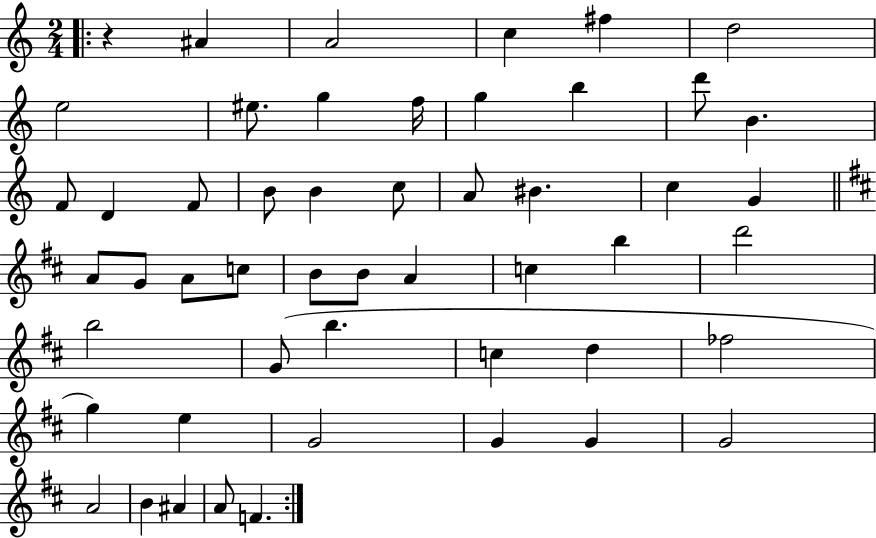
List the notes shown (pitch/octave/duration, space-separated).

R/q A#4/q A4/h C5/q F#5/q D5/h E5/h E#5/e. G5/q F5/s G5/q B5/q D6/e B4/q. F4/e D4/q F4/e B4/e B4/q C5/e A4/e B#4/q. C5/q G4/q A4/e G4/e A4/e C5/e B4/e B4/e A4/q C5/q B5/q D6/h B5/h G4/e B5/q. C5/q D5/q Fb5/h G5/q E5/q G4/h G4/q G4/q G4/h A4/h B4/q A#4/q A4/e F4/q.